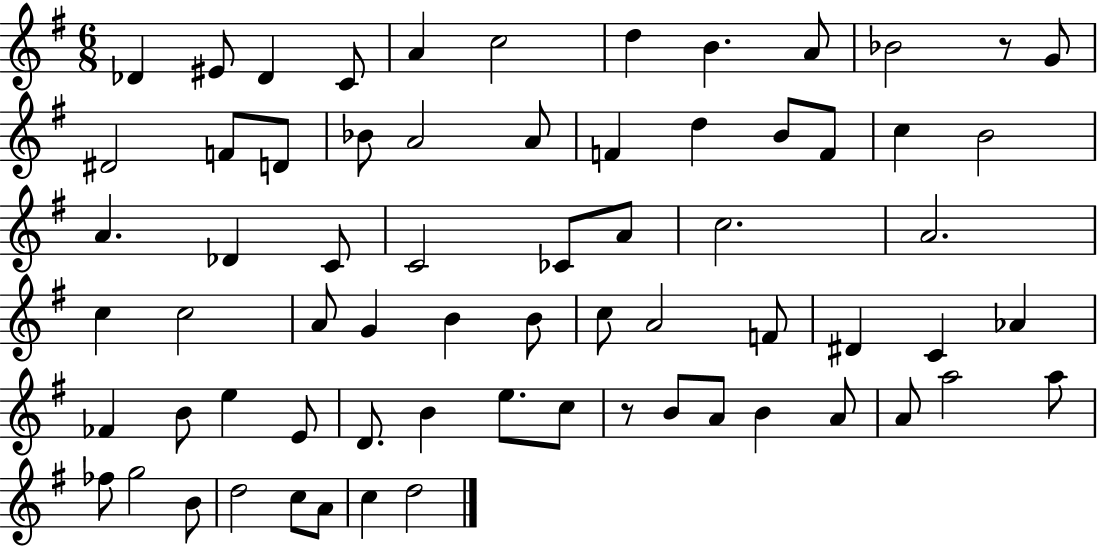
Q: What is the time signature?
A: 6/8